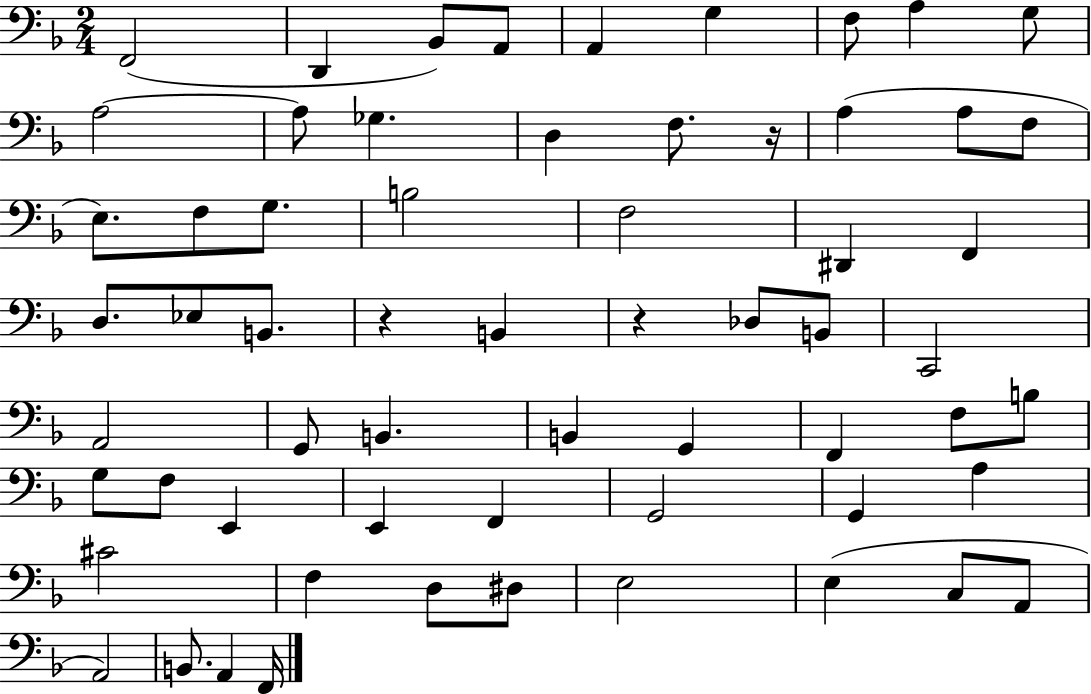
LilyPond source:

{
  \clef bass
  \numericTimeSignature
  \time 2/4
  \key f \major
  f,2( | d,4 bes,8) a,8 | a,4 g4 | f8 a4 g8 | \break a2~ | a8 ges4. | d4 f8. r16 | a4( a8 f8 | \break e8.) f8 g8. | b2 | f2 | dis,4 f,4 | \break d8. ees8 b,8. | r4 b,4 | r4 des8 b,8 | c,2 | \break a,2 | g,8 b,4. | b,4 g,4 | f,4 f8 b8 | \break g8 f8 e,4 | e,4 f,4 | g,2 | g,4 a4 | \break cis'2 | f4 d8 dis8 | e2 | e4( c8 a,8 | \break a,2) | b,8. a,4 f,16 | \bar "|."
}